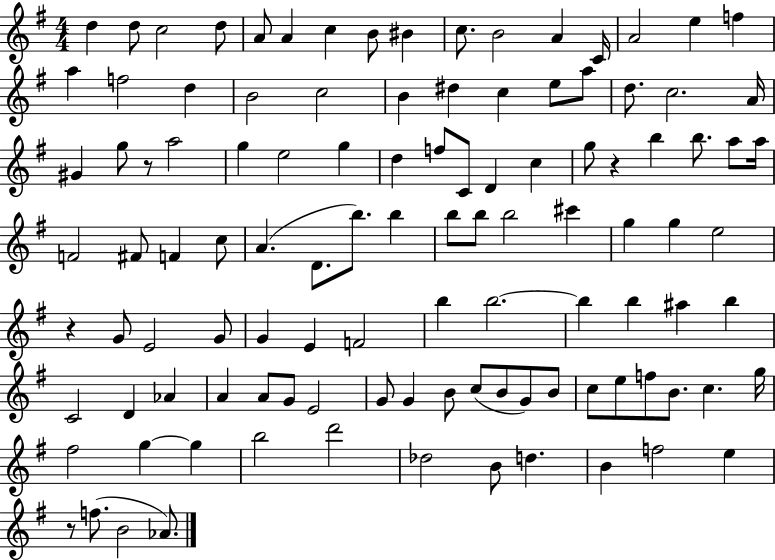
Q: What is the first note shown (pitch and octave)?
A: D5